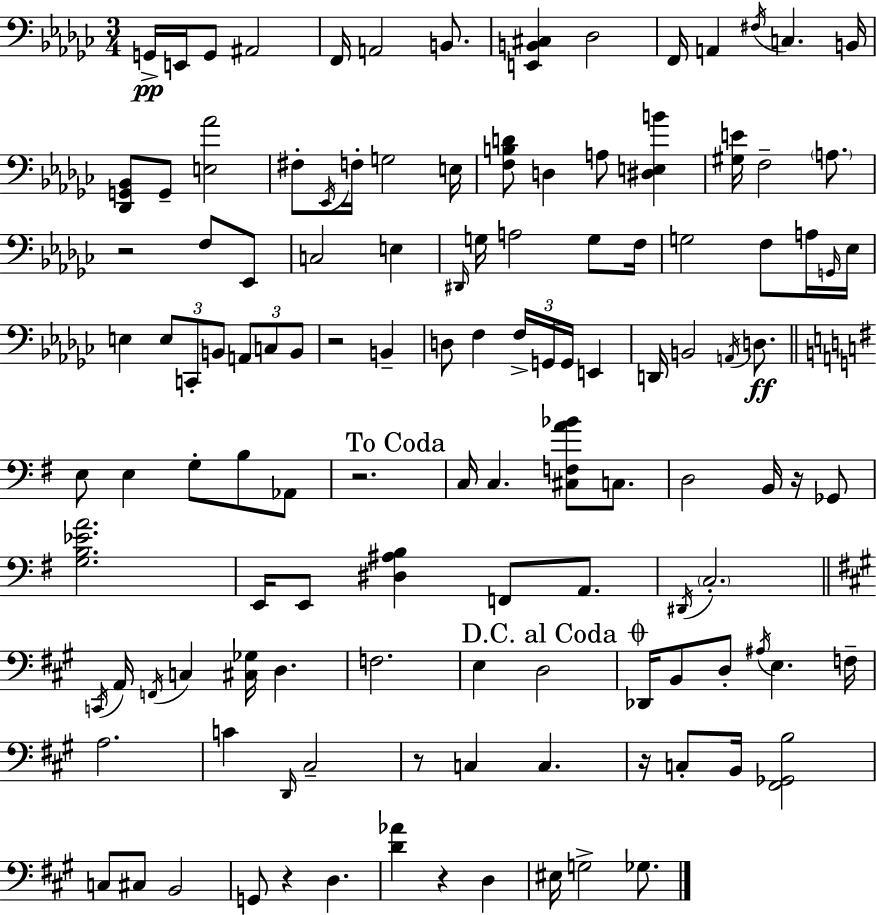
G2/s E2/s G2/e A#2/h F2/s A2/h B2/e. [E2,B2,C#3]/q Db3/h F2/s A2/q {F#3/s} C3/q. B2/s [Db2,G2,Bb2]/e G2/e [E3,Ab4]/h F#3/e {Eb2/s} F3/s G3/h E3/s [F3,B3,D4]/e D3/q A3/e [D#3,E3,B4]/q [G#3,E4]/s F3/h A3/e. R/h F3/e Eb2/e C3/h E3/q {D#2/s} G3/s A3/h G3/e F3/s G3/h F3/e A3/s {G2/s} Eb3/s E3/q 3(E3/e C2/e B2/e) 3(A2/e C3/e B2/e) R/h B2/q D3/e F3/q 3(F3/s G2/s G2/s) E2/q D2/s B2/h {A2/s} D3/e. E3/e E3/q G3/e B3/e Ab2/e R/h. C3/s C3/q. [C#3,F3,A4,Bb4]/e C3/e. D3/h B2/s R/s Gb2/e [G3,B3,Eb4,A4]/h. E2/s E2/e [D#3,A#3,B3]/q F2/e A2/e. {D#2/s} C3/h. {C2/s} A2/s {F2/s} C3/q [C#3,Gb3]/s D3/q. F3/h. E3/q D3/h Db2/s B2/e D3/e {A#3/s} E3/q. F3/s A3/h. C4/q {D2/s} C#3/h R/e C3/q C3/q. R/s C3/e B2/s [F#2,Gb2,B3]/h C3/e C#3/e B2/h G2/e R/q D3/q. [D4,Ab4]/q R/q D3/q E#3/s G3/h Gb3/e.